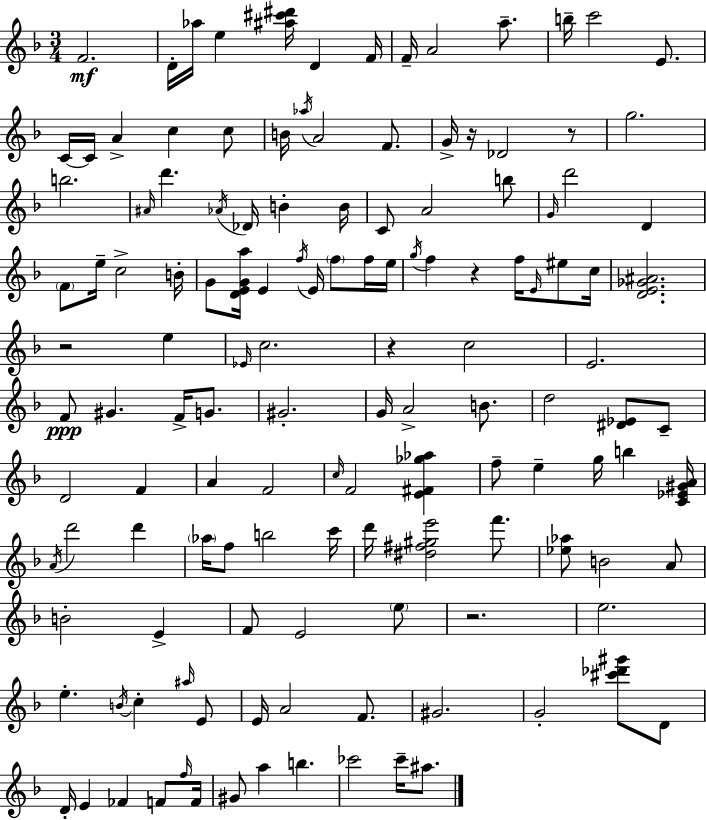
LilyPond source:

{
  \clef treble
  \numericTimeSignature
  \time 3/4
  \key d \minor
  f'2.\mf | d'16-. aes''16 e''4 <ais'' cis''' dis'''>16 d'4 f'16 | f'16-- a'2 a''8.-- | b''16-- c'''2 e'8. | \break c'16~ c'16 a'4-> c''4 c''8 | b'16 \acciaccatura { aes''16 } a'2 f'8. | g'16-> r16 des'2 r8 | g''2. | \break b''2. | \grace { ais'16 } d'''4. \acciaccatura { aes'16 } des'16 b'4-. b'16 | c'8 a'2 b''8 | \grace { g'16 } d'''2 d'4 | \break \parenthesize f'8 e''16-- c''2-> b'16-. | g'8 <d' e' g' a''>16 e'4 \acciaccatura { f''16 } e'16 \parenthesize f''8 f''16 e''16 | \acciaccatura { g''16 } f''4 r4 f''16 \grace { e'16 } eis''8 c''16 | <d' e' ges' ais'>2. | \break r2 e''4 | \grace { ees'16 } c''2. | r4 c''2 | e'2. | \break f'8\ppp gis'4. f'16-> g'8. | gis'2.-. | g'16 a'2-> b'8. | d''2 <dis' ees'>8 c'8-- | \break d'2 f'4 | a'4 f'2 | \grace { c''16 } f'2 <e' fis' ges'' aes''>4 | f''8-- e''4-- g''16 b''4 <c' ees' gis' a'>16 | \break \acciaccatura { a'16 } d'''2 d'''4 | \parenthesize aes''16 f''8 b''2 c'''16 | d'''16 <dis'' fis'' gis'' e'''>2 f'''8. | <ees'' aes''>8 b'2 a'8 | \break b'2-. e'4-> | f'8 e'2 \parenthesize e''8 | r2. | e''2. | \break e''4.-. \acciaccatura { b'16 } c''4-. \grace { ais''16 } e'8 | e'16 a'2 f'8. | gis'2. | g'2-. <cis''' des''' gis'''>8 d'8 | \break d'16-. e'4 fes'4 f'8 \grace { f''16 } f'16 | gis'8 a''4 b''4. | ces'''2 ces'''16-- ais''8. | \bar "|."
}